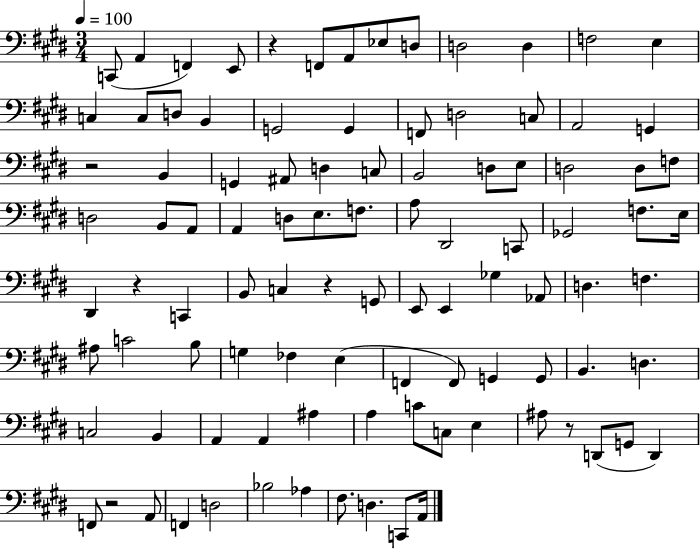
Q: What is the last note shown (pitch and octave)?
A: A2